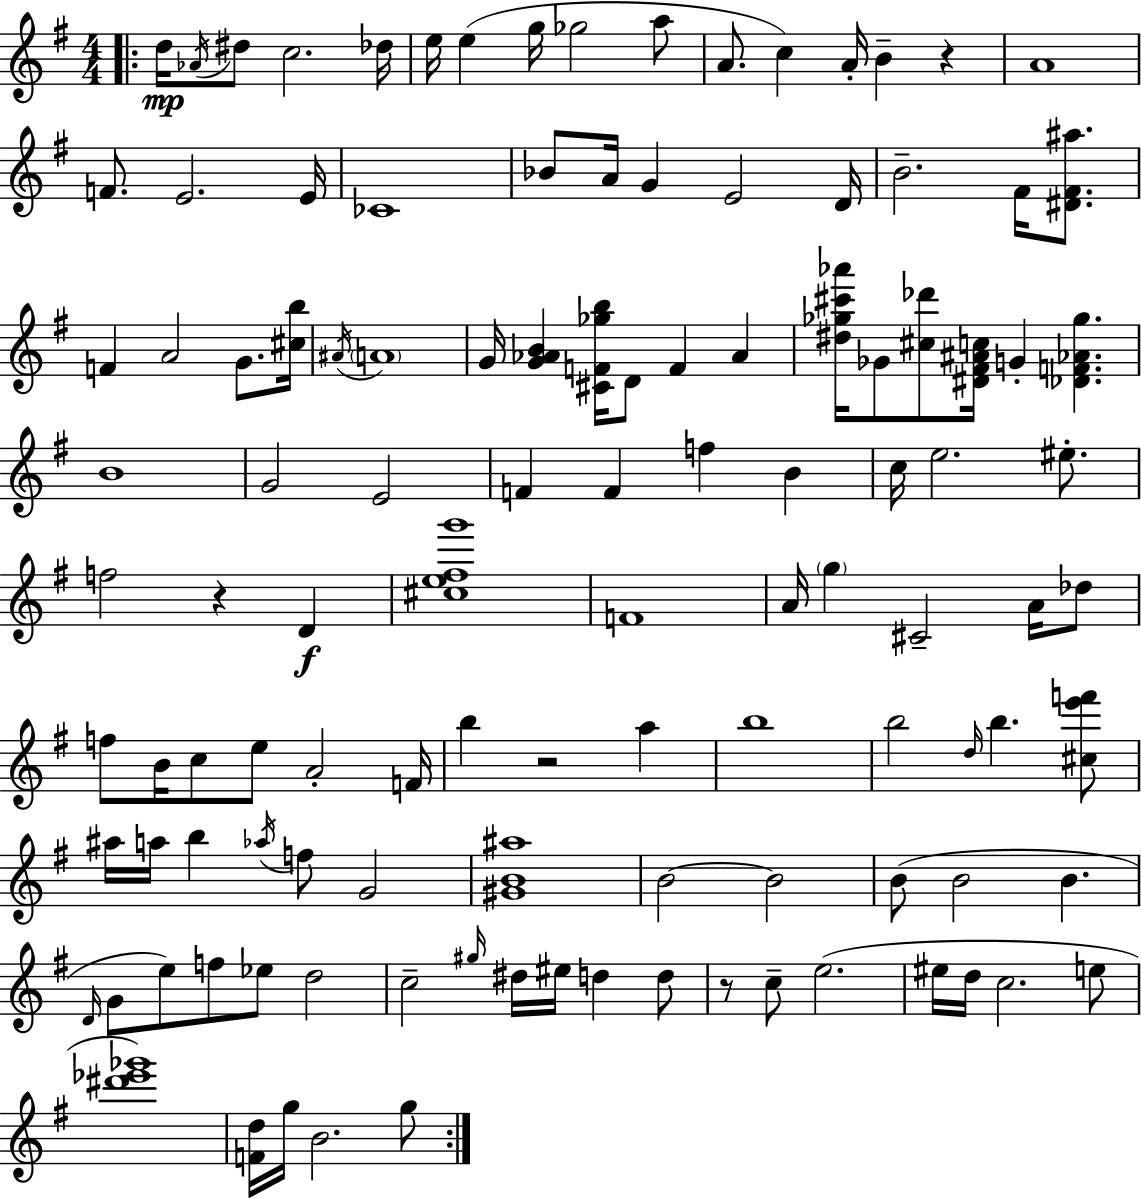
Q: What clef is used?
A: treble